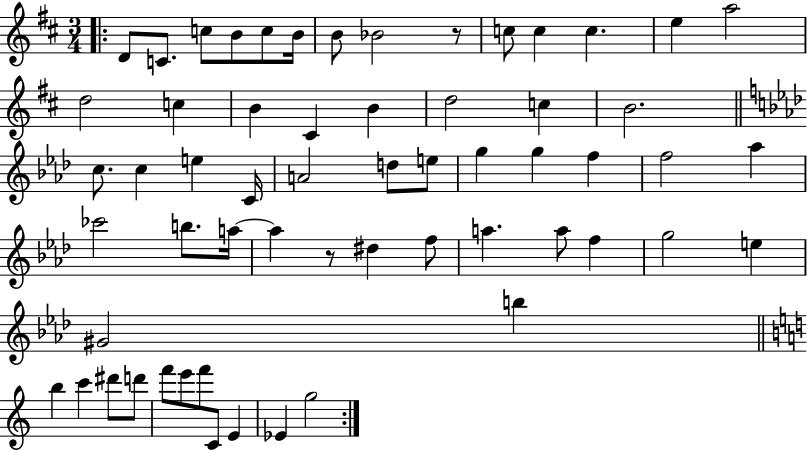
{
  \clef treble
  \numericTimeSignature
  \time 3/4
  \key d \major
  \repeat volta 2 { \bar ".|:" d'8 c'8. c''8 b'8 c''8 b'16 | b'8 bes'2 r8 | c''8 c''4 c''4. | e''4 a''2 | \break d''2 c''4 | b'4 cis'4 b'4 | d''2 c''4 | b'2. | \break \bar "||" \break \key f \minor c''8. c''4 e''4 c'16 | a'2 d''8 e''8 | g''4 g''4 f''4 | f''2 aes''4 | \break ces'''2 b''8. a''16~ | a''4 r8 dis''4 f''8 | a''4. a''8 f''4 | g''2 e''4 | \break gis'2 b''4 | \bar "||" \break \key a \minor b''4 c'''4 dis'''8 d'''8 | f'''8 e'''8 f'''8 c'8 e'4 | ees'4 g''2 | }
}